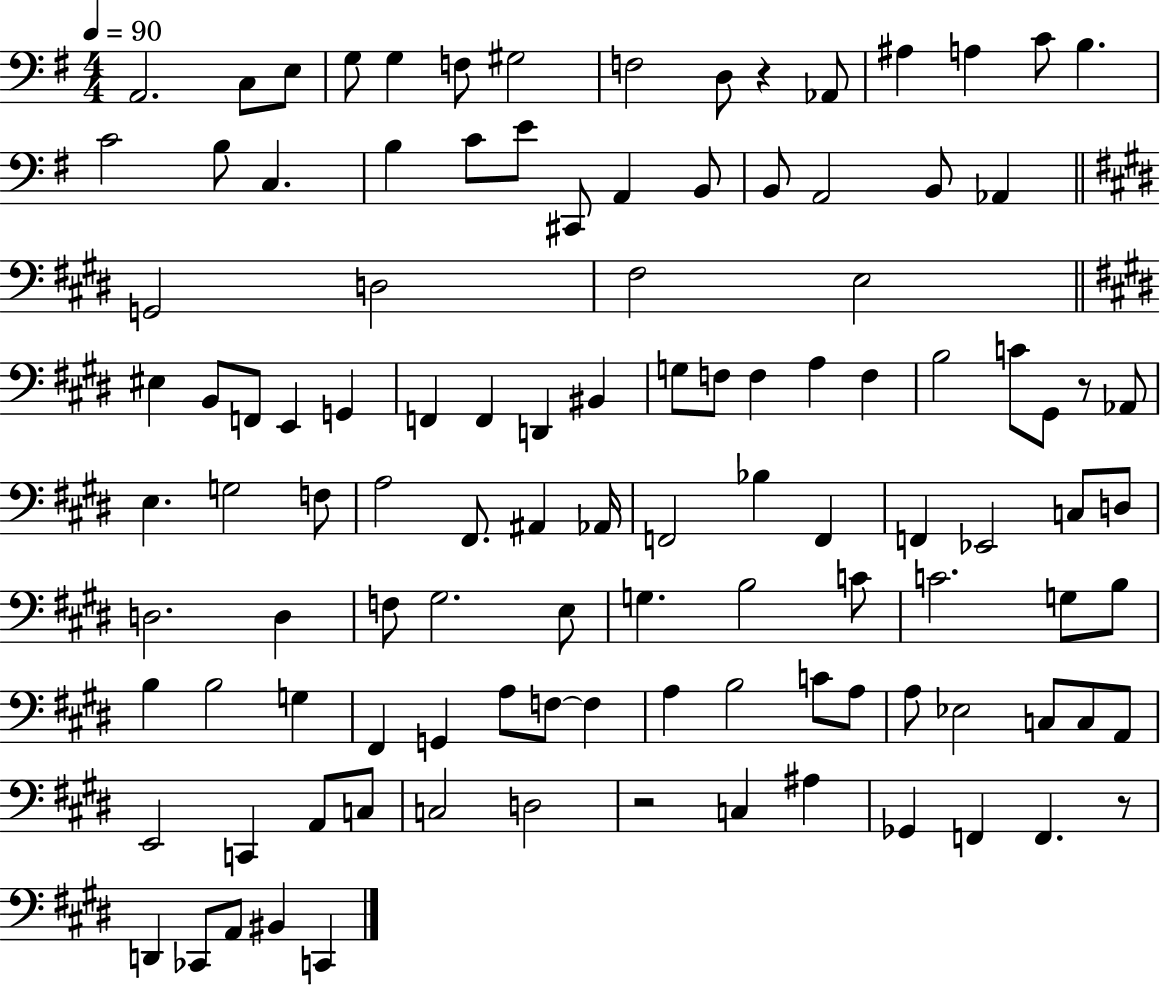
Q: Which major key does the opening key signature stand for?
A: G major